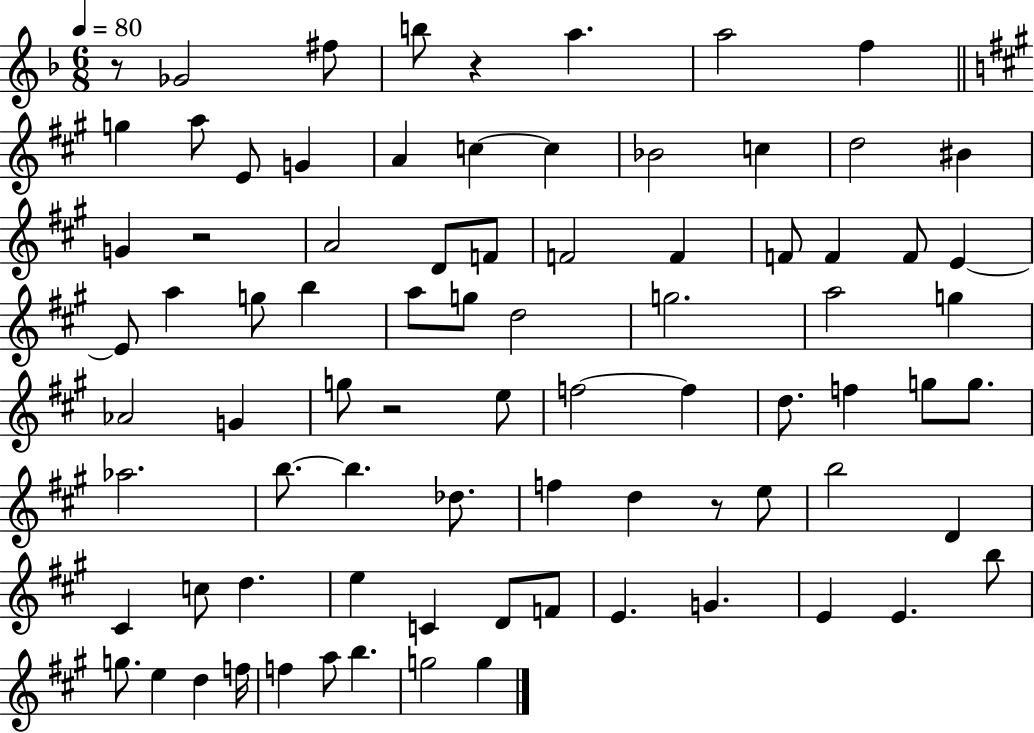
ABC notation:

X:1
T:
M:6/8
L:1/8
Q:1/4=80
K:F
z _G4 ^f | =b z2 a3 | a4 f2 ||
K:A
=g2 a E =G2 | A2 =c2- =c2 | _B4 =c2 | d4 ^B2 |
=G2 z4 | A4 D =F | =F4 =F2 | =F =F2 =F E2- |
E a2 =g b2 | a =g d4 | =g6 | a4 =g2 |
_A4 =G2 | =g z4 e | =f4- =f2 | d3/2 =f2 =g =g3/2 |
_a6 | b3/2- b3 _d3/2 | =f2 d2 z e | b4 D2 |
C2 =c d3 | e2 =C2 D =F | E3 =G3 | E2 E3 b |
=g3/2 e2 d2 =f/2 | =f2 a b3 | =g4 =g2 |]